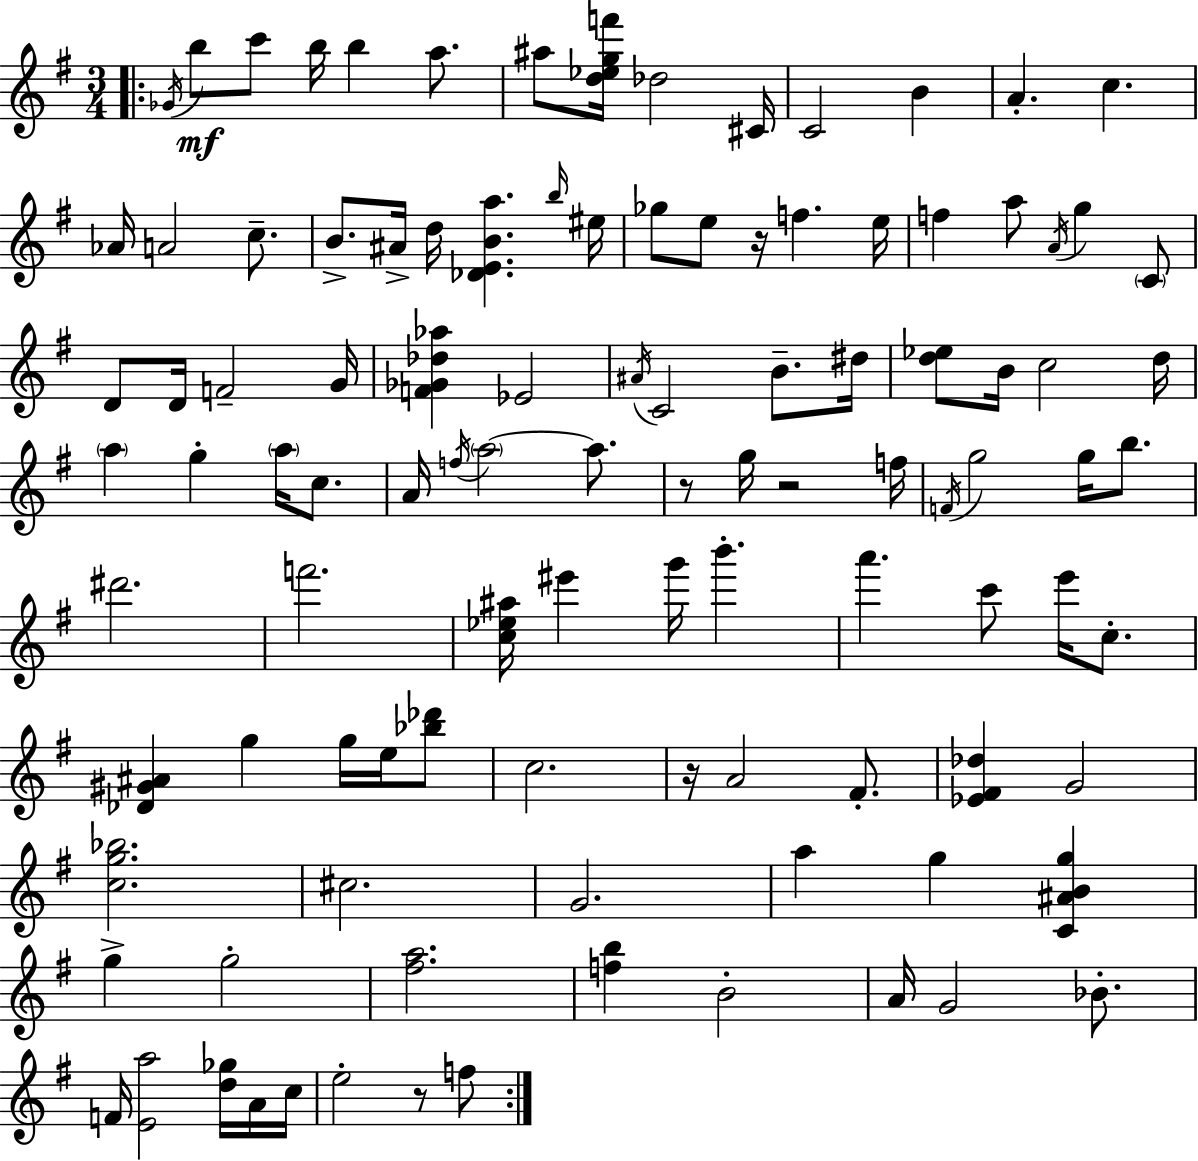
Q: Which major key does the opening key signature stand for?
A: G major